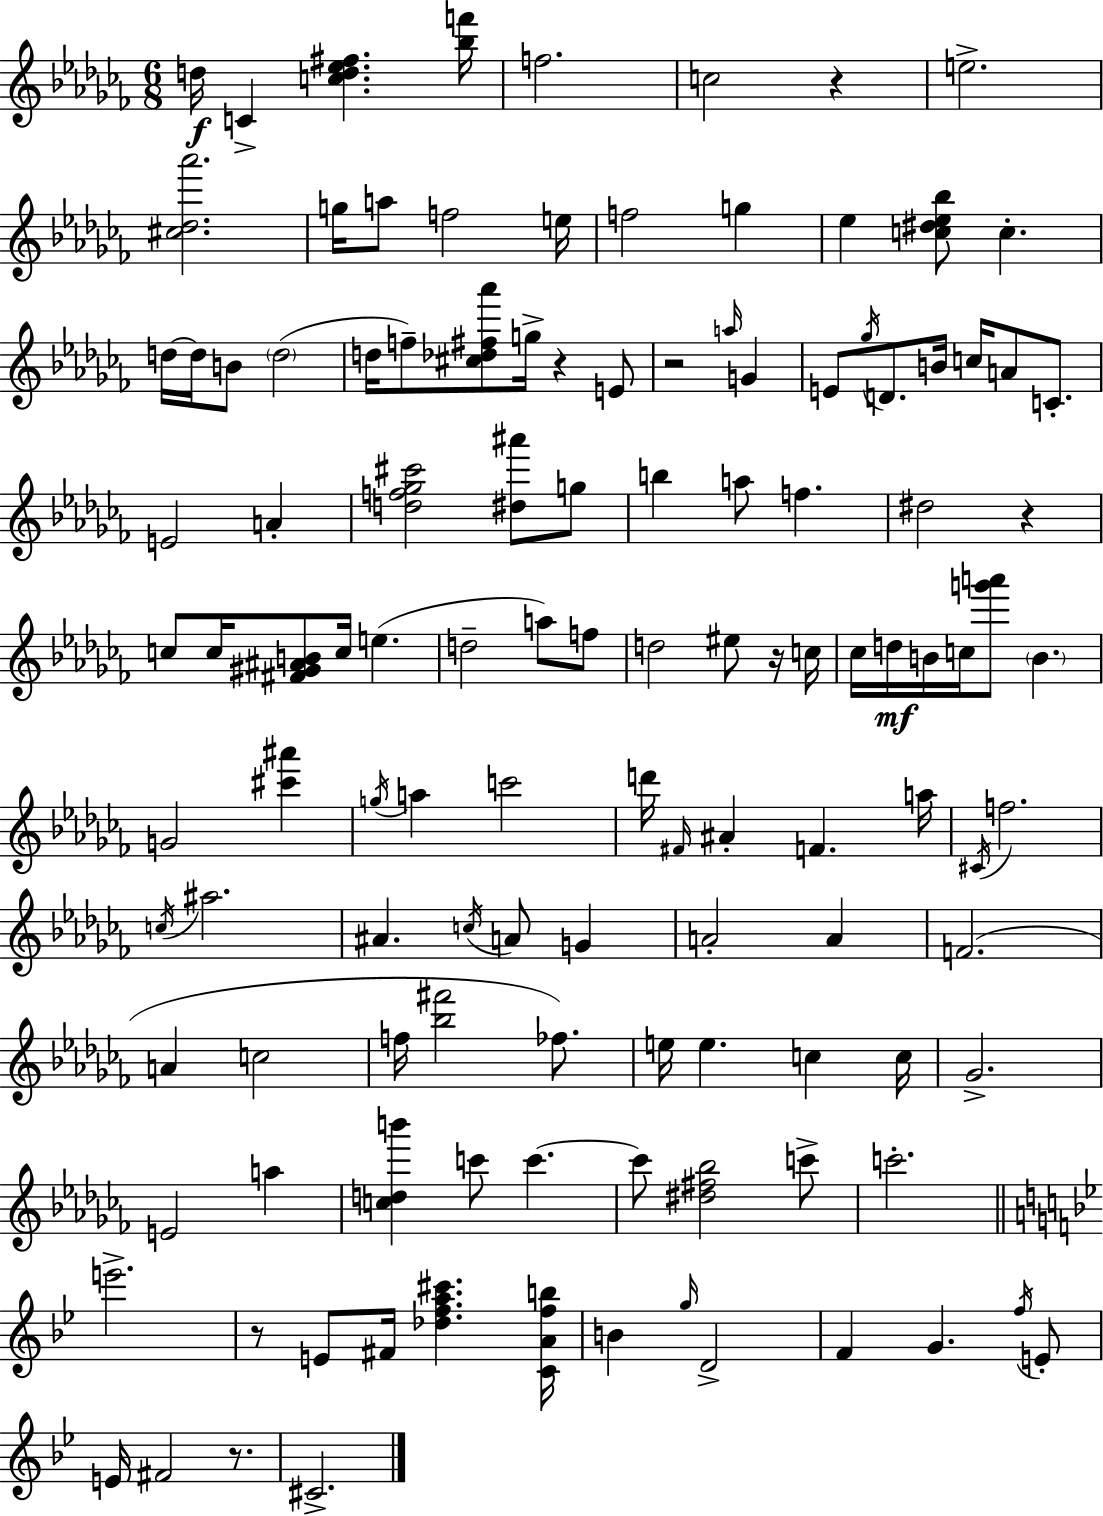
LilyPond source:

{
  \clef treble
  \numericTimeSignature
  \time 6/8
  \key aes \minor
  d''16\f c'4-> <c'' d'' ees'' fis''>4. <bes'' f'''>16 | f''2. | c''2 r4 | e''2.-> | \break <cis'' des'' aes'''>2. | g''16 a''8 f''2 e''16 | f''2 g''4 | ees''4 <c'' dis'' ees'' bes''>8 c''4.-. | \break d''16~ d''16 b'8 \parenthesize d''2( | d''16 f''8--) <cis'' des'' fis'' aes'''>8 g''16-> r4 e'8 | r2 \grace { a''16 } g'4 | e'8 \acciaccatura { ges''16 } d'8. b'16 c''16 a'8 c'8.-. | \break e'2 a'4-. | <d'' f'' ges'' cis'''>2 <dis'' ais'''>8 g''8 | b''4 a''8 f''4. | dis''2 r4 | \break c''8 c''16 <fis' gis' ais' b'>8 c''16 e''4.( | d''2-- a''8) f''8 | d''2 eis''8 r16 c''16 | ces''16 d''16\mf b'16 c''16 <g''' a'''>8 \parenthesize b'4. | \break g'2 <cis''' ais'''>4 | \acciaccatura { g''16 } a''4 c'''2 | d'''16 \grace { fis'16 } ais'4-. f'4. a''16 | \acciaccatura { cis'16 } f''2. | \break \acciaccatura { c''16 } ais''2. | ais'4. \acciaccatura { c''16 } a'8 g'4 | a'2-. a'4 | f'2.( | \break a'4 c''2 | f''16 <bes'' fis'''>2 fes''8.) | e''16 e''4. c''4 c''16 | ges'2.-> | \break e'2 a''4 | <c'' d'' b'''>4 c'''8 c'''4.~ | c'''8 <dis'' fis'' bes''>2 c'''8-> | c'''2.-. | \break \bar "||" \break \key bes \major e'''2.-> | r8 e'8 fis'16 <des'' f'' a'' cis'''>4. <c' a' f'' b''>16 | b'4 \grace { g''16 } d'2-> | f'4 g'4. \acciaccatura { f''16 } e'8-. | \break e'16 fis'2 r8. | cis'2.-> | \bar "|."
}